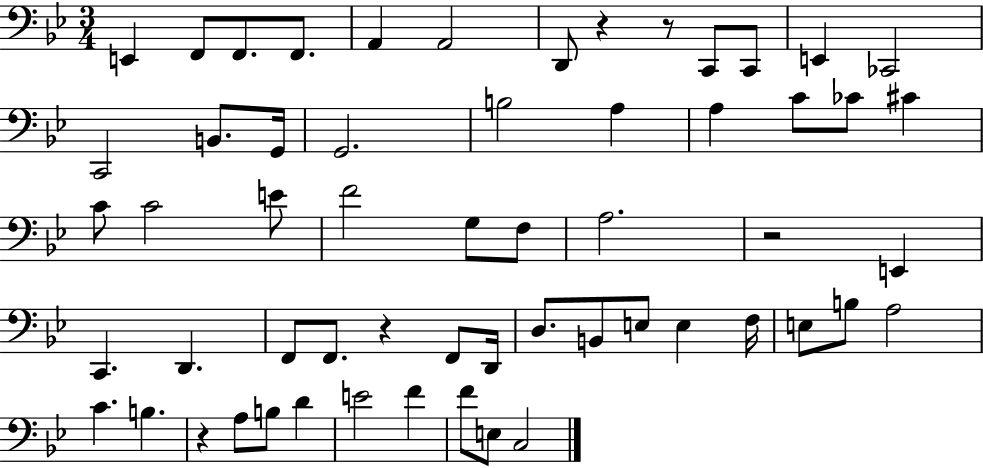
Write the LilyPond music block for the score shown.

{
  \clef bass
  \numericTimeSignature
  \time 3/4
  \key bes \major
  e,4 f,8 f,8. f,8. | a,4 a,2 | d,8 r4 r8 c,8 c,8 | e,4 ces,2 | \break c,2 b,8. g,16 | g,2. | b2 a4 | a4 c'8 ces'8 cis'4 | \break c'8 c'2 e'8 | f'2 g8 f8 | a2. | r2 e,4 | \break c,4. d,4. | f,8 f,8. r4 f,8 d,16 | d8. b,8 e8 e4 f16 | e8 b8 a2 | \break c'4. b4. | r4 a8 b8 d'4 | e'2 f'4 | f'8 e8 c2 | \break \bar "|."
}